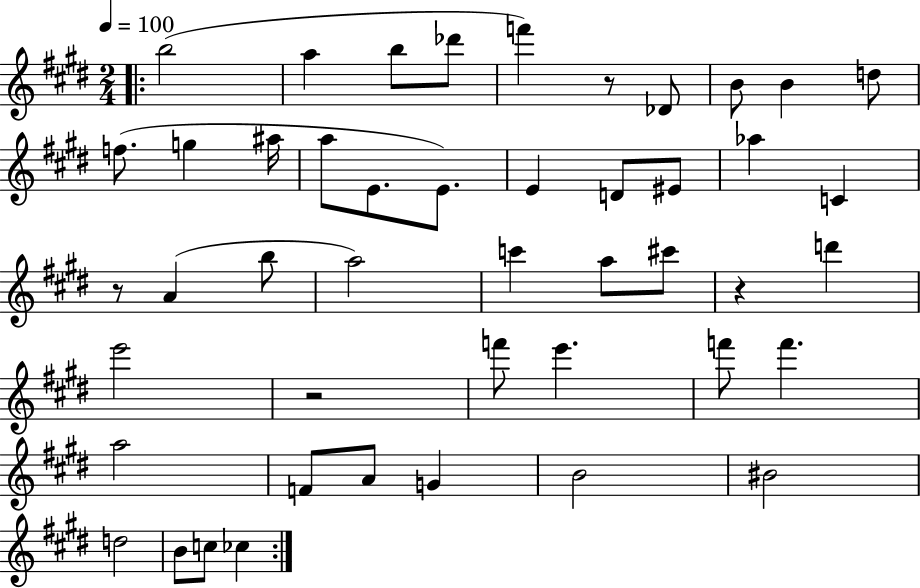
B5/h A5/q B5/e Db6/e F6/q R/e Db4/e B4/e B4/q D5/e F5/e. G5/q A#5/s A5/e E4/e. E4/e. E4/q D4/e E#4/e Ab5/q C4/q R/e A4/q B5/e A5/h C6/q A5/e C#6/e R/q D6/q E6/h R/h F6/e E6/q. F6/e F6/q. A5/h F4/e A4/e G4/q B4/h B#4/h D5/h B4/e C5/e Cb5/q